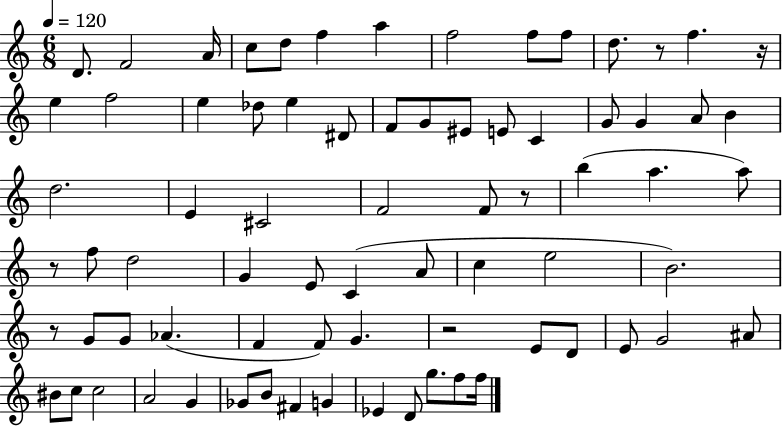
X:1
T:
M:6/8
L:1/8
Q:1/4=120
K:C
D3/2 F4 A/2 | c d f2 a2 | f4 f f | d3/2 z f3 z/2 |
e2 f4 | e2 _d e2 ^D | F G ^E =E C2 | G G2 A B2 |
d6 | E2 ^C4 | F4 F z | (b2 a3 a) |
z f d4 | G2 E (C2 A | c2 e4 | B6) |
z G G (_A3 | F2 F) G3 | z4 E D | E G4 ^A |
^B c c4 | A4 G2 | _G B ^F2 =G2 | _E2 D g3/2 f f/2 |]